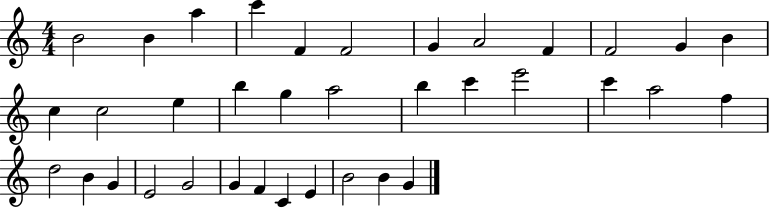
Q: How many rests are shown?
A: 0